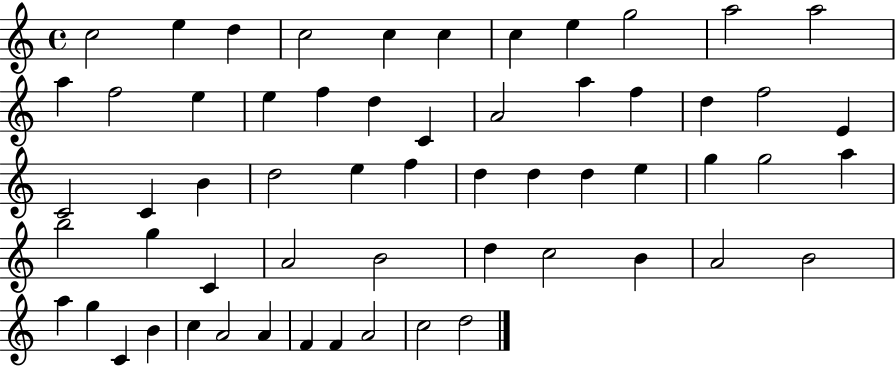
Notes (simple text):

C5/h E5/q D5/q C5/h C5/q C5/q C5/q E5/q G5/h A5/h A5/h A5/q F5/h E5/q E5/q F5/q D5/q C4/q A4/h A5/q F5/q D5/q F5/h E4/q C4/h C4/q B4/q D5/h E5/q F5/q D5/q D5/q D5/q E5/q G5/q G5/h A5/q B5/h G5/q C4/q A4/h B4/h D5/q C5/h B4/q A4/h B4/h A5/q G5/q C4/q B4/q C5/q A4/h A4/q F4/q F4/q A4/h C5/h D5/h